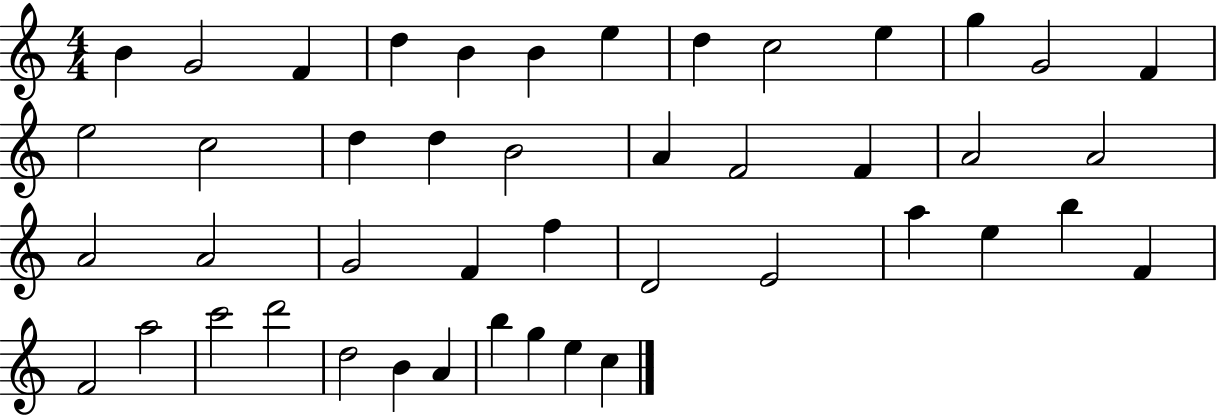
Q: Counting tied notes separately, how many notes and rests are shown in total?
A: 45